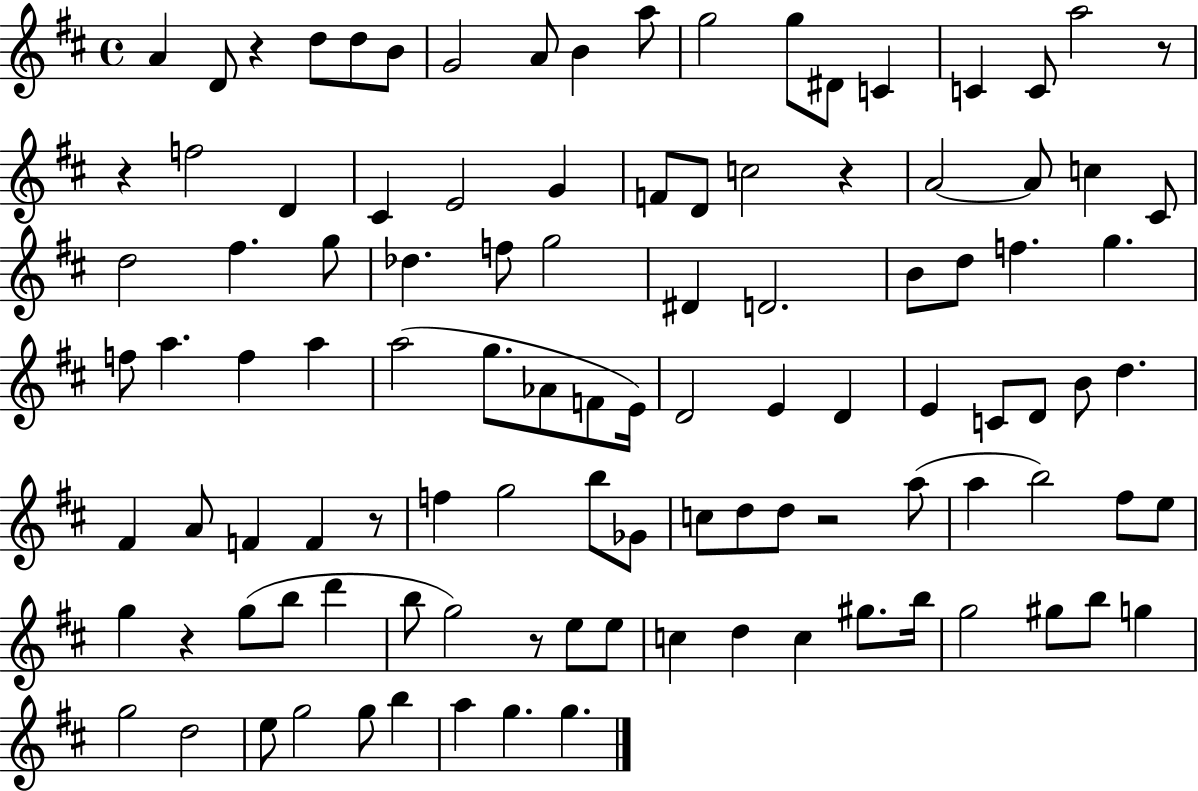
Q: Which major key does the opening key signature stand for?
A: D major